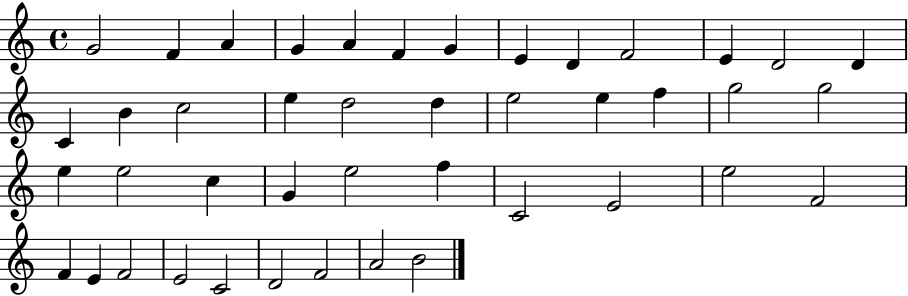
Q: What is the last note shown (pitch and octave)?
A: B4